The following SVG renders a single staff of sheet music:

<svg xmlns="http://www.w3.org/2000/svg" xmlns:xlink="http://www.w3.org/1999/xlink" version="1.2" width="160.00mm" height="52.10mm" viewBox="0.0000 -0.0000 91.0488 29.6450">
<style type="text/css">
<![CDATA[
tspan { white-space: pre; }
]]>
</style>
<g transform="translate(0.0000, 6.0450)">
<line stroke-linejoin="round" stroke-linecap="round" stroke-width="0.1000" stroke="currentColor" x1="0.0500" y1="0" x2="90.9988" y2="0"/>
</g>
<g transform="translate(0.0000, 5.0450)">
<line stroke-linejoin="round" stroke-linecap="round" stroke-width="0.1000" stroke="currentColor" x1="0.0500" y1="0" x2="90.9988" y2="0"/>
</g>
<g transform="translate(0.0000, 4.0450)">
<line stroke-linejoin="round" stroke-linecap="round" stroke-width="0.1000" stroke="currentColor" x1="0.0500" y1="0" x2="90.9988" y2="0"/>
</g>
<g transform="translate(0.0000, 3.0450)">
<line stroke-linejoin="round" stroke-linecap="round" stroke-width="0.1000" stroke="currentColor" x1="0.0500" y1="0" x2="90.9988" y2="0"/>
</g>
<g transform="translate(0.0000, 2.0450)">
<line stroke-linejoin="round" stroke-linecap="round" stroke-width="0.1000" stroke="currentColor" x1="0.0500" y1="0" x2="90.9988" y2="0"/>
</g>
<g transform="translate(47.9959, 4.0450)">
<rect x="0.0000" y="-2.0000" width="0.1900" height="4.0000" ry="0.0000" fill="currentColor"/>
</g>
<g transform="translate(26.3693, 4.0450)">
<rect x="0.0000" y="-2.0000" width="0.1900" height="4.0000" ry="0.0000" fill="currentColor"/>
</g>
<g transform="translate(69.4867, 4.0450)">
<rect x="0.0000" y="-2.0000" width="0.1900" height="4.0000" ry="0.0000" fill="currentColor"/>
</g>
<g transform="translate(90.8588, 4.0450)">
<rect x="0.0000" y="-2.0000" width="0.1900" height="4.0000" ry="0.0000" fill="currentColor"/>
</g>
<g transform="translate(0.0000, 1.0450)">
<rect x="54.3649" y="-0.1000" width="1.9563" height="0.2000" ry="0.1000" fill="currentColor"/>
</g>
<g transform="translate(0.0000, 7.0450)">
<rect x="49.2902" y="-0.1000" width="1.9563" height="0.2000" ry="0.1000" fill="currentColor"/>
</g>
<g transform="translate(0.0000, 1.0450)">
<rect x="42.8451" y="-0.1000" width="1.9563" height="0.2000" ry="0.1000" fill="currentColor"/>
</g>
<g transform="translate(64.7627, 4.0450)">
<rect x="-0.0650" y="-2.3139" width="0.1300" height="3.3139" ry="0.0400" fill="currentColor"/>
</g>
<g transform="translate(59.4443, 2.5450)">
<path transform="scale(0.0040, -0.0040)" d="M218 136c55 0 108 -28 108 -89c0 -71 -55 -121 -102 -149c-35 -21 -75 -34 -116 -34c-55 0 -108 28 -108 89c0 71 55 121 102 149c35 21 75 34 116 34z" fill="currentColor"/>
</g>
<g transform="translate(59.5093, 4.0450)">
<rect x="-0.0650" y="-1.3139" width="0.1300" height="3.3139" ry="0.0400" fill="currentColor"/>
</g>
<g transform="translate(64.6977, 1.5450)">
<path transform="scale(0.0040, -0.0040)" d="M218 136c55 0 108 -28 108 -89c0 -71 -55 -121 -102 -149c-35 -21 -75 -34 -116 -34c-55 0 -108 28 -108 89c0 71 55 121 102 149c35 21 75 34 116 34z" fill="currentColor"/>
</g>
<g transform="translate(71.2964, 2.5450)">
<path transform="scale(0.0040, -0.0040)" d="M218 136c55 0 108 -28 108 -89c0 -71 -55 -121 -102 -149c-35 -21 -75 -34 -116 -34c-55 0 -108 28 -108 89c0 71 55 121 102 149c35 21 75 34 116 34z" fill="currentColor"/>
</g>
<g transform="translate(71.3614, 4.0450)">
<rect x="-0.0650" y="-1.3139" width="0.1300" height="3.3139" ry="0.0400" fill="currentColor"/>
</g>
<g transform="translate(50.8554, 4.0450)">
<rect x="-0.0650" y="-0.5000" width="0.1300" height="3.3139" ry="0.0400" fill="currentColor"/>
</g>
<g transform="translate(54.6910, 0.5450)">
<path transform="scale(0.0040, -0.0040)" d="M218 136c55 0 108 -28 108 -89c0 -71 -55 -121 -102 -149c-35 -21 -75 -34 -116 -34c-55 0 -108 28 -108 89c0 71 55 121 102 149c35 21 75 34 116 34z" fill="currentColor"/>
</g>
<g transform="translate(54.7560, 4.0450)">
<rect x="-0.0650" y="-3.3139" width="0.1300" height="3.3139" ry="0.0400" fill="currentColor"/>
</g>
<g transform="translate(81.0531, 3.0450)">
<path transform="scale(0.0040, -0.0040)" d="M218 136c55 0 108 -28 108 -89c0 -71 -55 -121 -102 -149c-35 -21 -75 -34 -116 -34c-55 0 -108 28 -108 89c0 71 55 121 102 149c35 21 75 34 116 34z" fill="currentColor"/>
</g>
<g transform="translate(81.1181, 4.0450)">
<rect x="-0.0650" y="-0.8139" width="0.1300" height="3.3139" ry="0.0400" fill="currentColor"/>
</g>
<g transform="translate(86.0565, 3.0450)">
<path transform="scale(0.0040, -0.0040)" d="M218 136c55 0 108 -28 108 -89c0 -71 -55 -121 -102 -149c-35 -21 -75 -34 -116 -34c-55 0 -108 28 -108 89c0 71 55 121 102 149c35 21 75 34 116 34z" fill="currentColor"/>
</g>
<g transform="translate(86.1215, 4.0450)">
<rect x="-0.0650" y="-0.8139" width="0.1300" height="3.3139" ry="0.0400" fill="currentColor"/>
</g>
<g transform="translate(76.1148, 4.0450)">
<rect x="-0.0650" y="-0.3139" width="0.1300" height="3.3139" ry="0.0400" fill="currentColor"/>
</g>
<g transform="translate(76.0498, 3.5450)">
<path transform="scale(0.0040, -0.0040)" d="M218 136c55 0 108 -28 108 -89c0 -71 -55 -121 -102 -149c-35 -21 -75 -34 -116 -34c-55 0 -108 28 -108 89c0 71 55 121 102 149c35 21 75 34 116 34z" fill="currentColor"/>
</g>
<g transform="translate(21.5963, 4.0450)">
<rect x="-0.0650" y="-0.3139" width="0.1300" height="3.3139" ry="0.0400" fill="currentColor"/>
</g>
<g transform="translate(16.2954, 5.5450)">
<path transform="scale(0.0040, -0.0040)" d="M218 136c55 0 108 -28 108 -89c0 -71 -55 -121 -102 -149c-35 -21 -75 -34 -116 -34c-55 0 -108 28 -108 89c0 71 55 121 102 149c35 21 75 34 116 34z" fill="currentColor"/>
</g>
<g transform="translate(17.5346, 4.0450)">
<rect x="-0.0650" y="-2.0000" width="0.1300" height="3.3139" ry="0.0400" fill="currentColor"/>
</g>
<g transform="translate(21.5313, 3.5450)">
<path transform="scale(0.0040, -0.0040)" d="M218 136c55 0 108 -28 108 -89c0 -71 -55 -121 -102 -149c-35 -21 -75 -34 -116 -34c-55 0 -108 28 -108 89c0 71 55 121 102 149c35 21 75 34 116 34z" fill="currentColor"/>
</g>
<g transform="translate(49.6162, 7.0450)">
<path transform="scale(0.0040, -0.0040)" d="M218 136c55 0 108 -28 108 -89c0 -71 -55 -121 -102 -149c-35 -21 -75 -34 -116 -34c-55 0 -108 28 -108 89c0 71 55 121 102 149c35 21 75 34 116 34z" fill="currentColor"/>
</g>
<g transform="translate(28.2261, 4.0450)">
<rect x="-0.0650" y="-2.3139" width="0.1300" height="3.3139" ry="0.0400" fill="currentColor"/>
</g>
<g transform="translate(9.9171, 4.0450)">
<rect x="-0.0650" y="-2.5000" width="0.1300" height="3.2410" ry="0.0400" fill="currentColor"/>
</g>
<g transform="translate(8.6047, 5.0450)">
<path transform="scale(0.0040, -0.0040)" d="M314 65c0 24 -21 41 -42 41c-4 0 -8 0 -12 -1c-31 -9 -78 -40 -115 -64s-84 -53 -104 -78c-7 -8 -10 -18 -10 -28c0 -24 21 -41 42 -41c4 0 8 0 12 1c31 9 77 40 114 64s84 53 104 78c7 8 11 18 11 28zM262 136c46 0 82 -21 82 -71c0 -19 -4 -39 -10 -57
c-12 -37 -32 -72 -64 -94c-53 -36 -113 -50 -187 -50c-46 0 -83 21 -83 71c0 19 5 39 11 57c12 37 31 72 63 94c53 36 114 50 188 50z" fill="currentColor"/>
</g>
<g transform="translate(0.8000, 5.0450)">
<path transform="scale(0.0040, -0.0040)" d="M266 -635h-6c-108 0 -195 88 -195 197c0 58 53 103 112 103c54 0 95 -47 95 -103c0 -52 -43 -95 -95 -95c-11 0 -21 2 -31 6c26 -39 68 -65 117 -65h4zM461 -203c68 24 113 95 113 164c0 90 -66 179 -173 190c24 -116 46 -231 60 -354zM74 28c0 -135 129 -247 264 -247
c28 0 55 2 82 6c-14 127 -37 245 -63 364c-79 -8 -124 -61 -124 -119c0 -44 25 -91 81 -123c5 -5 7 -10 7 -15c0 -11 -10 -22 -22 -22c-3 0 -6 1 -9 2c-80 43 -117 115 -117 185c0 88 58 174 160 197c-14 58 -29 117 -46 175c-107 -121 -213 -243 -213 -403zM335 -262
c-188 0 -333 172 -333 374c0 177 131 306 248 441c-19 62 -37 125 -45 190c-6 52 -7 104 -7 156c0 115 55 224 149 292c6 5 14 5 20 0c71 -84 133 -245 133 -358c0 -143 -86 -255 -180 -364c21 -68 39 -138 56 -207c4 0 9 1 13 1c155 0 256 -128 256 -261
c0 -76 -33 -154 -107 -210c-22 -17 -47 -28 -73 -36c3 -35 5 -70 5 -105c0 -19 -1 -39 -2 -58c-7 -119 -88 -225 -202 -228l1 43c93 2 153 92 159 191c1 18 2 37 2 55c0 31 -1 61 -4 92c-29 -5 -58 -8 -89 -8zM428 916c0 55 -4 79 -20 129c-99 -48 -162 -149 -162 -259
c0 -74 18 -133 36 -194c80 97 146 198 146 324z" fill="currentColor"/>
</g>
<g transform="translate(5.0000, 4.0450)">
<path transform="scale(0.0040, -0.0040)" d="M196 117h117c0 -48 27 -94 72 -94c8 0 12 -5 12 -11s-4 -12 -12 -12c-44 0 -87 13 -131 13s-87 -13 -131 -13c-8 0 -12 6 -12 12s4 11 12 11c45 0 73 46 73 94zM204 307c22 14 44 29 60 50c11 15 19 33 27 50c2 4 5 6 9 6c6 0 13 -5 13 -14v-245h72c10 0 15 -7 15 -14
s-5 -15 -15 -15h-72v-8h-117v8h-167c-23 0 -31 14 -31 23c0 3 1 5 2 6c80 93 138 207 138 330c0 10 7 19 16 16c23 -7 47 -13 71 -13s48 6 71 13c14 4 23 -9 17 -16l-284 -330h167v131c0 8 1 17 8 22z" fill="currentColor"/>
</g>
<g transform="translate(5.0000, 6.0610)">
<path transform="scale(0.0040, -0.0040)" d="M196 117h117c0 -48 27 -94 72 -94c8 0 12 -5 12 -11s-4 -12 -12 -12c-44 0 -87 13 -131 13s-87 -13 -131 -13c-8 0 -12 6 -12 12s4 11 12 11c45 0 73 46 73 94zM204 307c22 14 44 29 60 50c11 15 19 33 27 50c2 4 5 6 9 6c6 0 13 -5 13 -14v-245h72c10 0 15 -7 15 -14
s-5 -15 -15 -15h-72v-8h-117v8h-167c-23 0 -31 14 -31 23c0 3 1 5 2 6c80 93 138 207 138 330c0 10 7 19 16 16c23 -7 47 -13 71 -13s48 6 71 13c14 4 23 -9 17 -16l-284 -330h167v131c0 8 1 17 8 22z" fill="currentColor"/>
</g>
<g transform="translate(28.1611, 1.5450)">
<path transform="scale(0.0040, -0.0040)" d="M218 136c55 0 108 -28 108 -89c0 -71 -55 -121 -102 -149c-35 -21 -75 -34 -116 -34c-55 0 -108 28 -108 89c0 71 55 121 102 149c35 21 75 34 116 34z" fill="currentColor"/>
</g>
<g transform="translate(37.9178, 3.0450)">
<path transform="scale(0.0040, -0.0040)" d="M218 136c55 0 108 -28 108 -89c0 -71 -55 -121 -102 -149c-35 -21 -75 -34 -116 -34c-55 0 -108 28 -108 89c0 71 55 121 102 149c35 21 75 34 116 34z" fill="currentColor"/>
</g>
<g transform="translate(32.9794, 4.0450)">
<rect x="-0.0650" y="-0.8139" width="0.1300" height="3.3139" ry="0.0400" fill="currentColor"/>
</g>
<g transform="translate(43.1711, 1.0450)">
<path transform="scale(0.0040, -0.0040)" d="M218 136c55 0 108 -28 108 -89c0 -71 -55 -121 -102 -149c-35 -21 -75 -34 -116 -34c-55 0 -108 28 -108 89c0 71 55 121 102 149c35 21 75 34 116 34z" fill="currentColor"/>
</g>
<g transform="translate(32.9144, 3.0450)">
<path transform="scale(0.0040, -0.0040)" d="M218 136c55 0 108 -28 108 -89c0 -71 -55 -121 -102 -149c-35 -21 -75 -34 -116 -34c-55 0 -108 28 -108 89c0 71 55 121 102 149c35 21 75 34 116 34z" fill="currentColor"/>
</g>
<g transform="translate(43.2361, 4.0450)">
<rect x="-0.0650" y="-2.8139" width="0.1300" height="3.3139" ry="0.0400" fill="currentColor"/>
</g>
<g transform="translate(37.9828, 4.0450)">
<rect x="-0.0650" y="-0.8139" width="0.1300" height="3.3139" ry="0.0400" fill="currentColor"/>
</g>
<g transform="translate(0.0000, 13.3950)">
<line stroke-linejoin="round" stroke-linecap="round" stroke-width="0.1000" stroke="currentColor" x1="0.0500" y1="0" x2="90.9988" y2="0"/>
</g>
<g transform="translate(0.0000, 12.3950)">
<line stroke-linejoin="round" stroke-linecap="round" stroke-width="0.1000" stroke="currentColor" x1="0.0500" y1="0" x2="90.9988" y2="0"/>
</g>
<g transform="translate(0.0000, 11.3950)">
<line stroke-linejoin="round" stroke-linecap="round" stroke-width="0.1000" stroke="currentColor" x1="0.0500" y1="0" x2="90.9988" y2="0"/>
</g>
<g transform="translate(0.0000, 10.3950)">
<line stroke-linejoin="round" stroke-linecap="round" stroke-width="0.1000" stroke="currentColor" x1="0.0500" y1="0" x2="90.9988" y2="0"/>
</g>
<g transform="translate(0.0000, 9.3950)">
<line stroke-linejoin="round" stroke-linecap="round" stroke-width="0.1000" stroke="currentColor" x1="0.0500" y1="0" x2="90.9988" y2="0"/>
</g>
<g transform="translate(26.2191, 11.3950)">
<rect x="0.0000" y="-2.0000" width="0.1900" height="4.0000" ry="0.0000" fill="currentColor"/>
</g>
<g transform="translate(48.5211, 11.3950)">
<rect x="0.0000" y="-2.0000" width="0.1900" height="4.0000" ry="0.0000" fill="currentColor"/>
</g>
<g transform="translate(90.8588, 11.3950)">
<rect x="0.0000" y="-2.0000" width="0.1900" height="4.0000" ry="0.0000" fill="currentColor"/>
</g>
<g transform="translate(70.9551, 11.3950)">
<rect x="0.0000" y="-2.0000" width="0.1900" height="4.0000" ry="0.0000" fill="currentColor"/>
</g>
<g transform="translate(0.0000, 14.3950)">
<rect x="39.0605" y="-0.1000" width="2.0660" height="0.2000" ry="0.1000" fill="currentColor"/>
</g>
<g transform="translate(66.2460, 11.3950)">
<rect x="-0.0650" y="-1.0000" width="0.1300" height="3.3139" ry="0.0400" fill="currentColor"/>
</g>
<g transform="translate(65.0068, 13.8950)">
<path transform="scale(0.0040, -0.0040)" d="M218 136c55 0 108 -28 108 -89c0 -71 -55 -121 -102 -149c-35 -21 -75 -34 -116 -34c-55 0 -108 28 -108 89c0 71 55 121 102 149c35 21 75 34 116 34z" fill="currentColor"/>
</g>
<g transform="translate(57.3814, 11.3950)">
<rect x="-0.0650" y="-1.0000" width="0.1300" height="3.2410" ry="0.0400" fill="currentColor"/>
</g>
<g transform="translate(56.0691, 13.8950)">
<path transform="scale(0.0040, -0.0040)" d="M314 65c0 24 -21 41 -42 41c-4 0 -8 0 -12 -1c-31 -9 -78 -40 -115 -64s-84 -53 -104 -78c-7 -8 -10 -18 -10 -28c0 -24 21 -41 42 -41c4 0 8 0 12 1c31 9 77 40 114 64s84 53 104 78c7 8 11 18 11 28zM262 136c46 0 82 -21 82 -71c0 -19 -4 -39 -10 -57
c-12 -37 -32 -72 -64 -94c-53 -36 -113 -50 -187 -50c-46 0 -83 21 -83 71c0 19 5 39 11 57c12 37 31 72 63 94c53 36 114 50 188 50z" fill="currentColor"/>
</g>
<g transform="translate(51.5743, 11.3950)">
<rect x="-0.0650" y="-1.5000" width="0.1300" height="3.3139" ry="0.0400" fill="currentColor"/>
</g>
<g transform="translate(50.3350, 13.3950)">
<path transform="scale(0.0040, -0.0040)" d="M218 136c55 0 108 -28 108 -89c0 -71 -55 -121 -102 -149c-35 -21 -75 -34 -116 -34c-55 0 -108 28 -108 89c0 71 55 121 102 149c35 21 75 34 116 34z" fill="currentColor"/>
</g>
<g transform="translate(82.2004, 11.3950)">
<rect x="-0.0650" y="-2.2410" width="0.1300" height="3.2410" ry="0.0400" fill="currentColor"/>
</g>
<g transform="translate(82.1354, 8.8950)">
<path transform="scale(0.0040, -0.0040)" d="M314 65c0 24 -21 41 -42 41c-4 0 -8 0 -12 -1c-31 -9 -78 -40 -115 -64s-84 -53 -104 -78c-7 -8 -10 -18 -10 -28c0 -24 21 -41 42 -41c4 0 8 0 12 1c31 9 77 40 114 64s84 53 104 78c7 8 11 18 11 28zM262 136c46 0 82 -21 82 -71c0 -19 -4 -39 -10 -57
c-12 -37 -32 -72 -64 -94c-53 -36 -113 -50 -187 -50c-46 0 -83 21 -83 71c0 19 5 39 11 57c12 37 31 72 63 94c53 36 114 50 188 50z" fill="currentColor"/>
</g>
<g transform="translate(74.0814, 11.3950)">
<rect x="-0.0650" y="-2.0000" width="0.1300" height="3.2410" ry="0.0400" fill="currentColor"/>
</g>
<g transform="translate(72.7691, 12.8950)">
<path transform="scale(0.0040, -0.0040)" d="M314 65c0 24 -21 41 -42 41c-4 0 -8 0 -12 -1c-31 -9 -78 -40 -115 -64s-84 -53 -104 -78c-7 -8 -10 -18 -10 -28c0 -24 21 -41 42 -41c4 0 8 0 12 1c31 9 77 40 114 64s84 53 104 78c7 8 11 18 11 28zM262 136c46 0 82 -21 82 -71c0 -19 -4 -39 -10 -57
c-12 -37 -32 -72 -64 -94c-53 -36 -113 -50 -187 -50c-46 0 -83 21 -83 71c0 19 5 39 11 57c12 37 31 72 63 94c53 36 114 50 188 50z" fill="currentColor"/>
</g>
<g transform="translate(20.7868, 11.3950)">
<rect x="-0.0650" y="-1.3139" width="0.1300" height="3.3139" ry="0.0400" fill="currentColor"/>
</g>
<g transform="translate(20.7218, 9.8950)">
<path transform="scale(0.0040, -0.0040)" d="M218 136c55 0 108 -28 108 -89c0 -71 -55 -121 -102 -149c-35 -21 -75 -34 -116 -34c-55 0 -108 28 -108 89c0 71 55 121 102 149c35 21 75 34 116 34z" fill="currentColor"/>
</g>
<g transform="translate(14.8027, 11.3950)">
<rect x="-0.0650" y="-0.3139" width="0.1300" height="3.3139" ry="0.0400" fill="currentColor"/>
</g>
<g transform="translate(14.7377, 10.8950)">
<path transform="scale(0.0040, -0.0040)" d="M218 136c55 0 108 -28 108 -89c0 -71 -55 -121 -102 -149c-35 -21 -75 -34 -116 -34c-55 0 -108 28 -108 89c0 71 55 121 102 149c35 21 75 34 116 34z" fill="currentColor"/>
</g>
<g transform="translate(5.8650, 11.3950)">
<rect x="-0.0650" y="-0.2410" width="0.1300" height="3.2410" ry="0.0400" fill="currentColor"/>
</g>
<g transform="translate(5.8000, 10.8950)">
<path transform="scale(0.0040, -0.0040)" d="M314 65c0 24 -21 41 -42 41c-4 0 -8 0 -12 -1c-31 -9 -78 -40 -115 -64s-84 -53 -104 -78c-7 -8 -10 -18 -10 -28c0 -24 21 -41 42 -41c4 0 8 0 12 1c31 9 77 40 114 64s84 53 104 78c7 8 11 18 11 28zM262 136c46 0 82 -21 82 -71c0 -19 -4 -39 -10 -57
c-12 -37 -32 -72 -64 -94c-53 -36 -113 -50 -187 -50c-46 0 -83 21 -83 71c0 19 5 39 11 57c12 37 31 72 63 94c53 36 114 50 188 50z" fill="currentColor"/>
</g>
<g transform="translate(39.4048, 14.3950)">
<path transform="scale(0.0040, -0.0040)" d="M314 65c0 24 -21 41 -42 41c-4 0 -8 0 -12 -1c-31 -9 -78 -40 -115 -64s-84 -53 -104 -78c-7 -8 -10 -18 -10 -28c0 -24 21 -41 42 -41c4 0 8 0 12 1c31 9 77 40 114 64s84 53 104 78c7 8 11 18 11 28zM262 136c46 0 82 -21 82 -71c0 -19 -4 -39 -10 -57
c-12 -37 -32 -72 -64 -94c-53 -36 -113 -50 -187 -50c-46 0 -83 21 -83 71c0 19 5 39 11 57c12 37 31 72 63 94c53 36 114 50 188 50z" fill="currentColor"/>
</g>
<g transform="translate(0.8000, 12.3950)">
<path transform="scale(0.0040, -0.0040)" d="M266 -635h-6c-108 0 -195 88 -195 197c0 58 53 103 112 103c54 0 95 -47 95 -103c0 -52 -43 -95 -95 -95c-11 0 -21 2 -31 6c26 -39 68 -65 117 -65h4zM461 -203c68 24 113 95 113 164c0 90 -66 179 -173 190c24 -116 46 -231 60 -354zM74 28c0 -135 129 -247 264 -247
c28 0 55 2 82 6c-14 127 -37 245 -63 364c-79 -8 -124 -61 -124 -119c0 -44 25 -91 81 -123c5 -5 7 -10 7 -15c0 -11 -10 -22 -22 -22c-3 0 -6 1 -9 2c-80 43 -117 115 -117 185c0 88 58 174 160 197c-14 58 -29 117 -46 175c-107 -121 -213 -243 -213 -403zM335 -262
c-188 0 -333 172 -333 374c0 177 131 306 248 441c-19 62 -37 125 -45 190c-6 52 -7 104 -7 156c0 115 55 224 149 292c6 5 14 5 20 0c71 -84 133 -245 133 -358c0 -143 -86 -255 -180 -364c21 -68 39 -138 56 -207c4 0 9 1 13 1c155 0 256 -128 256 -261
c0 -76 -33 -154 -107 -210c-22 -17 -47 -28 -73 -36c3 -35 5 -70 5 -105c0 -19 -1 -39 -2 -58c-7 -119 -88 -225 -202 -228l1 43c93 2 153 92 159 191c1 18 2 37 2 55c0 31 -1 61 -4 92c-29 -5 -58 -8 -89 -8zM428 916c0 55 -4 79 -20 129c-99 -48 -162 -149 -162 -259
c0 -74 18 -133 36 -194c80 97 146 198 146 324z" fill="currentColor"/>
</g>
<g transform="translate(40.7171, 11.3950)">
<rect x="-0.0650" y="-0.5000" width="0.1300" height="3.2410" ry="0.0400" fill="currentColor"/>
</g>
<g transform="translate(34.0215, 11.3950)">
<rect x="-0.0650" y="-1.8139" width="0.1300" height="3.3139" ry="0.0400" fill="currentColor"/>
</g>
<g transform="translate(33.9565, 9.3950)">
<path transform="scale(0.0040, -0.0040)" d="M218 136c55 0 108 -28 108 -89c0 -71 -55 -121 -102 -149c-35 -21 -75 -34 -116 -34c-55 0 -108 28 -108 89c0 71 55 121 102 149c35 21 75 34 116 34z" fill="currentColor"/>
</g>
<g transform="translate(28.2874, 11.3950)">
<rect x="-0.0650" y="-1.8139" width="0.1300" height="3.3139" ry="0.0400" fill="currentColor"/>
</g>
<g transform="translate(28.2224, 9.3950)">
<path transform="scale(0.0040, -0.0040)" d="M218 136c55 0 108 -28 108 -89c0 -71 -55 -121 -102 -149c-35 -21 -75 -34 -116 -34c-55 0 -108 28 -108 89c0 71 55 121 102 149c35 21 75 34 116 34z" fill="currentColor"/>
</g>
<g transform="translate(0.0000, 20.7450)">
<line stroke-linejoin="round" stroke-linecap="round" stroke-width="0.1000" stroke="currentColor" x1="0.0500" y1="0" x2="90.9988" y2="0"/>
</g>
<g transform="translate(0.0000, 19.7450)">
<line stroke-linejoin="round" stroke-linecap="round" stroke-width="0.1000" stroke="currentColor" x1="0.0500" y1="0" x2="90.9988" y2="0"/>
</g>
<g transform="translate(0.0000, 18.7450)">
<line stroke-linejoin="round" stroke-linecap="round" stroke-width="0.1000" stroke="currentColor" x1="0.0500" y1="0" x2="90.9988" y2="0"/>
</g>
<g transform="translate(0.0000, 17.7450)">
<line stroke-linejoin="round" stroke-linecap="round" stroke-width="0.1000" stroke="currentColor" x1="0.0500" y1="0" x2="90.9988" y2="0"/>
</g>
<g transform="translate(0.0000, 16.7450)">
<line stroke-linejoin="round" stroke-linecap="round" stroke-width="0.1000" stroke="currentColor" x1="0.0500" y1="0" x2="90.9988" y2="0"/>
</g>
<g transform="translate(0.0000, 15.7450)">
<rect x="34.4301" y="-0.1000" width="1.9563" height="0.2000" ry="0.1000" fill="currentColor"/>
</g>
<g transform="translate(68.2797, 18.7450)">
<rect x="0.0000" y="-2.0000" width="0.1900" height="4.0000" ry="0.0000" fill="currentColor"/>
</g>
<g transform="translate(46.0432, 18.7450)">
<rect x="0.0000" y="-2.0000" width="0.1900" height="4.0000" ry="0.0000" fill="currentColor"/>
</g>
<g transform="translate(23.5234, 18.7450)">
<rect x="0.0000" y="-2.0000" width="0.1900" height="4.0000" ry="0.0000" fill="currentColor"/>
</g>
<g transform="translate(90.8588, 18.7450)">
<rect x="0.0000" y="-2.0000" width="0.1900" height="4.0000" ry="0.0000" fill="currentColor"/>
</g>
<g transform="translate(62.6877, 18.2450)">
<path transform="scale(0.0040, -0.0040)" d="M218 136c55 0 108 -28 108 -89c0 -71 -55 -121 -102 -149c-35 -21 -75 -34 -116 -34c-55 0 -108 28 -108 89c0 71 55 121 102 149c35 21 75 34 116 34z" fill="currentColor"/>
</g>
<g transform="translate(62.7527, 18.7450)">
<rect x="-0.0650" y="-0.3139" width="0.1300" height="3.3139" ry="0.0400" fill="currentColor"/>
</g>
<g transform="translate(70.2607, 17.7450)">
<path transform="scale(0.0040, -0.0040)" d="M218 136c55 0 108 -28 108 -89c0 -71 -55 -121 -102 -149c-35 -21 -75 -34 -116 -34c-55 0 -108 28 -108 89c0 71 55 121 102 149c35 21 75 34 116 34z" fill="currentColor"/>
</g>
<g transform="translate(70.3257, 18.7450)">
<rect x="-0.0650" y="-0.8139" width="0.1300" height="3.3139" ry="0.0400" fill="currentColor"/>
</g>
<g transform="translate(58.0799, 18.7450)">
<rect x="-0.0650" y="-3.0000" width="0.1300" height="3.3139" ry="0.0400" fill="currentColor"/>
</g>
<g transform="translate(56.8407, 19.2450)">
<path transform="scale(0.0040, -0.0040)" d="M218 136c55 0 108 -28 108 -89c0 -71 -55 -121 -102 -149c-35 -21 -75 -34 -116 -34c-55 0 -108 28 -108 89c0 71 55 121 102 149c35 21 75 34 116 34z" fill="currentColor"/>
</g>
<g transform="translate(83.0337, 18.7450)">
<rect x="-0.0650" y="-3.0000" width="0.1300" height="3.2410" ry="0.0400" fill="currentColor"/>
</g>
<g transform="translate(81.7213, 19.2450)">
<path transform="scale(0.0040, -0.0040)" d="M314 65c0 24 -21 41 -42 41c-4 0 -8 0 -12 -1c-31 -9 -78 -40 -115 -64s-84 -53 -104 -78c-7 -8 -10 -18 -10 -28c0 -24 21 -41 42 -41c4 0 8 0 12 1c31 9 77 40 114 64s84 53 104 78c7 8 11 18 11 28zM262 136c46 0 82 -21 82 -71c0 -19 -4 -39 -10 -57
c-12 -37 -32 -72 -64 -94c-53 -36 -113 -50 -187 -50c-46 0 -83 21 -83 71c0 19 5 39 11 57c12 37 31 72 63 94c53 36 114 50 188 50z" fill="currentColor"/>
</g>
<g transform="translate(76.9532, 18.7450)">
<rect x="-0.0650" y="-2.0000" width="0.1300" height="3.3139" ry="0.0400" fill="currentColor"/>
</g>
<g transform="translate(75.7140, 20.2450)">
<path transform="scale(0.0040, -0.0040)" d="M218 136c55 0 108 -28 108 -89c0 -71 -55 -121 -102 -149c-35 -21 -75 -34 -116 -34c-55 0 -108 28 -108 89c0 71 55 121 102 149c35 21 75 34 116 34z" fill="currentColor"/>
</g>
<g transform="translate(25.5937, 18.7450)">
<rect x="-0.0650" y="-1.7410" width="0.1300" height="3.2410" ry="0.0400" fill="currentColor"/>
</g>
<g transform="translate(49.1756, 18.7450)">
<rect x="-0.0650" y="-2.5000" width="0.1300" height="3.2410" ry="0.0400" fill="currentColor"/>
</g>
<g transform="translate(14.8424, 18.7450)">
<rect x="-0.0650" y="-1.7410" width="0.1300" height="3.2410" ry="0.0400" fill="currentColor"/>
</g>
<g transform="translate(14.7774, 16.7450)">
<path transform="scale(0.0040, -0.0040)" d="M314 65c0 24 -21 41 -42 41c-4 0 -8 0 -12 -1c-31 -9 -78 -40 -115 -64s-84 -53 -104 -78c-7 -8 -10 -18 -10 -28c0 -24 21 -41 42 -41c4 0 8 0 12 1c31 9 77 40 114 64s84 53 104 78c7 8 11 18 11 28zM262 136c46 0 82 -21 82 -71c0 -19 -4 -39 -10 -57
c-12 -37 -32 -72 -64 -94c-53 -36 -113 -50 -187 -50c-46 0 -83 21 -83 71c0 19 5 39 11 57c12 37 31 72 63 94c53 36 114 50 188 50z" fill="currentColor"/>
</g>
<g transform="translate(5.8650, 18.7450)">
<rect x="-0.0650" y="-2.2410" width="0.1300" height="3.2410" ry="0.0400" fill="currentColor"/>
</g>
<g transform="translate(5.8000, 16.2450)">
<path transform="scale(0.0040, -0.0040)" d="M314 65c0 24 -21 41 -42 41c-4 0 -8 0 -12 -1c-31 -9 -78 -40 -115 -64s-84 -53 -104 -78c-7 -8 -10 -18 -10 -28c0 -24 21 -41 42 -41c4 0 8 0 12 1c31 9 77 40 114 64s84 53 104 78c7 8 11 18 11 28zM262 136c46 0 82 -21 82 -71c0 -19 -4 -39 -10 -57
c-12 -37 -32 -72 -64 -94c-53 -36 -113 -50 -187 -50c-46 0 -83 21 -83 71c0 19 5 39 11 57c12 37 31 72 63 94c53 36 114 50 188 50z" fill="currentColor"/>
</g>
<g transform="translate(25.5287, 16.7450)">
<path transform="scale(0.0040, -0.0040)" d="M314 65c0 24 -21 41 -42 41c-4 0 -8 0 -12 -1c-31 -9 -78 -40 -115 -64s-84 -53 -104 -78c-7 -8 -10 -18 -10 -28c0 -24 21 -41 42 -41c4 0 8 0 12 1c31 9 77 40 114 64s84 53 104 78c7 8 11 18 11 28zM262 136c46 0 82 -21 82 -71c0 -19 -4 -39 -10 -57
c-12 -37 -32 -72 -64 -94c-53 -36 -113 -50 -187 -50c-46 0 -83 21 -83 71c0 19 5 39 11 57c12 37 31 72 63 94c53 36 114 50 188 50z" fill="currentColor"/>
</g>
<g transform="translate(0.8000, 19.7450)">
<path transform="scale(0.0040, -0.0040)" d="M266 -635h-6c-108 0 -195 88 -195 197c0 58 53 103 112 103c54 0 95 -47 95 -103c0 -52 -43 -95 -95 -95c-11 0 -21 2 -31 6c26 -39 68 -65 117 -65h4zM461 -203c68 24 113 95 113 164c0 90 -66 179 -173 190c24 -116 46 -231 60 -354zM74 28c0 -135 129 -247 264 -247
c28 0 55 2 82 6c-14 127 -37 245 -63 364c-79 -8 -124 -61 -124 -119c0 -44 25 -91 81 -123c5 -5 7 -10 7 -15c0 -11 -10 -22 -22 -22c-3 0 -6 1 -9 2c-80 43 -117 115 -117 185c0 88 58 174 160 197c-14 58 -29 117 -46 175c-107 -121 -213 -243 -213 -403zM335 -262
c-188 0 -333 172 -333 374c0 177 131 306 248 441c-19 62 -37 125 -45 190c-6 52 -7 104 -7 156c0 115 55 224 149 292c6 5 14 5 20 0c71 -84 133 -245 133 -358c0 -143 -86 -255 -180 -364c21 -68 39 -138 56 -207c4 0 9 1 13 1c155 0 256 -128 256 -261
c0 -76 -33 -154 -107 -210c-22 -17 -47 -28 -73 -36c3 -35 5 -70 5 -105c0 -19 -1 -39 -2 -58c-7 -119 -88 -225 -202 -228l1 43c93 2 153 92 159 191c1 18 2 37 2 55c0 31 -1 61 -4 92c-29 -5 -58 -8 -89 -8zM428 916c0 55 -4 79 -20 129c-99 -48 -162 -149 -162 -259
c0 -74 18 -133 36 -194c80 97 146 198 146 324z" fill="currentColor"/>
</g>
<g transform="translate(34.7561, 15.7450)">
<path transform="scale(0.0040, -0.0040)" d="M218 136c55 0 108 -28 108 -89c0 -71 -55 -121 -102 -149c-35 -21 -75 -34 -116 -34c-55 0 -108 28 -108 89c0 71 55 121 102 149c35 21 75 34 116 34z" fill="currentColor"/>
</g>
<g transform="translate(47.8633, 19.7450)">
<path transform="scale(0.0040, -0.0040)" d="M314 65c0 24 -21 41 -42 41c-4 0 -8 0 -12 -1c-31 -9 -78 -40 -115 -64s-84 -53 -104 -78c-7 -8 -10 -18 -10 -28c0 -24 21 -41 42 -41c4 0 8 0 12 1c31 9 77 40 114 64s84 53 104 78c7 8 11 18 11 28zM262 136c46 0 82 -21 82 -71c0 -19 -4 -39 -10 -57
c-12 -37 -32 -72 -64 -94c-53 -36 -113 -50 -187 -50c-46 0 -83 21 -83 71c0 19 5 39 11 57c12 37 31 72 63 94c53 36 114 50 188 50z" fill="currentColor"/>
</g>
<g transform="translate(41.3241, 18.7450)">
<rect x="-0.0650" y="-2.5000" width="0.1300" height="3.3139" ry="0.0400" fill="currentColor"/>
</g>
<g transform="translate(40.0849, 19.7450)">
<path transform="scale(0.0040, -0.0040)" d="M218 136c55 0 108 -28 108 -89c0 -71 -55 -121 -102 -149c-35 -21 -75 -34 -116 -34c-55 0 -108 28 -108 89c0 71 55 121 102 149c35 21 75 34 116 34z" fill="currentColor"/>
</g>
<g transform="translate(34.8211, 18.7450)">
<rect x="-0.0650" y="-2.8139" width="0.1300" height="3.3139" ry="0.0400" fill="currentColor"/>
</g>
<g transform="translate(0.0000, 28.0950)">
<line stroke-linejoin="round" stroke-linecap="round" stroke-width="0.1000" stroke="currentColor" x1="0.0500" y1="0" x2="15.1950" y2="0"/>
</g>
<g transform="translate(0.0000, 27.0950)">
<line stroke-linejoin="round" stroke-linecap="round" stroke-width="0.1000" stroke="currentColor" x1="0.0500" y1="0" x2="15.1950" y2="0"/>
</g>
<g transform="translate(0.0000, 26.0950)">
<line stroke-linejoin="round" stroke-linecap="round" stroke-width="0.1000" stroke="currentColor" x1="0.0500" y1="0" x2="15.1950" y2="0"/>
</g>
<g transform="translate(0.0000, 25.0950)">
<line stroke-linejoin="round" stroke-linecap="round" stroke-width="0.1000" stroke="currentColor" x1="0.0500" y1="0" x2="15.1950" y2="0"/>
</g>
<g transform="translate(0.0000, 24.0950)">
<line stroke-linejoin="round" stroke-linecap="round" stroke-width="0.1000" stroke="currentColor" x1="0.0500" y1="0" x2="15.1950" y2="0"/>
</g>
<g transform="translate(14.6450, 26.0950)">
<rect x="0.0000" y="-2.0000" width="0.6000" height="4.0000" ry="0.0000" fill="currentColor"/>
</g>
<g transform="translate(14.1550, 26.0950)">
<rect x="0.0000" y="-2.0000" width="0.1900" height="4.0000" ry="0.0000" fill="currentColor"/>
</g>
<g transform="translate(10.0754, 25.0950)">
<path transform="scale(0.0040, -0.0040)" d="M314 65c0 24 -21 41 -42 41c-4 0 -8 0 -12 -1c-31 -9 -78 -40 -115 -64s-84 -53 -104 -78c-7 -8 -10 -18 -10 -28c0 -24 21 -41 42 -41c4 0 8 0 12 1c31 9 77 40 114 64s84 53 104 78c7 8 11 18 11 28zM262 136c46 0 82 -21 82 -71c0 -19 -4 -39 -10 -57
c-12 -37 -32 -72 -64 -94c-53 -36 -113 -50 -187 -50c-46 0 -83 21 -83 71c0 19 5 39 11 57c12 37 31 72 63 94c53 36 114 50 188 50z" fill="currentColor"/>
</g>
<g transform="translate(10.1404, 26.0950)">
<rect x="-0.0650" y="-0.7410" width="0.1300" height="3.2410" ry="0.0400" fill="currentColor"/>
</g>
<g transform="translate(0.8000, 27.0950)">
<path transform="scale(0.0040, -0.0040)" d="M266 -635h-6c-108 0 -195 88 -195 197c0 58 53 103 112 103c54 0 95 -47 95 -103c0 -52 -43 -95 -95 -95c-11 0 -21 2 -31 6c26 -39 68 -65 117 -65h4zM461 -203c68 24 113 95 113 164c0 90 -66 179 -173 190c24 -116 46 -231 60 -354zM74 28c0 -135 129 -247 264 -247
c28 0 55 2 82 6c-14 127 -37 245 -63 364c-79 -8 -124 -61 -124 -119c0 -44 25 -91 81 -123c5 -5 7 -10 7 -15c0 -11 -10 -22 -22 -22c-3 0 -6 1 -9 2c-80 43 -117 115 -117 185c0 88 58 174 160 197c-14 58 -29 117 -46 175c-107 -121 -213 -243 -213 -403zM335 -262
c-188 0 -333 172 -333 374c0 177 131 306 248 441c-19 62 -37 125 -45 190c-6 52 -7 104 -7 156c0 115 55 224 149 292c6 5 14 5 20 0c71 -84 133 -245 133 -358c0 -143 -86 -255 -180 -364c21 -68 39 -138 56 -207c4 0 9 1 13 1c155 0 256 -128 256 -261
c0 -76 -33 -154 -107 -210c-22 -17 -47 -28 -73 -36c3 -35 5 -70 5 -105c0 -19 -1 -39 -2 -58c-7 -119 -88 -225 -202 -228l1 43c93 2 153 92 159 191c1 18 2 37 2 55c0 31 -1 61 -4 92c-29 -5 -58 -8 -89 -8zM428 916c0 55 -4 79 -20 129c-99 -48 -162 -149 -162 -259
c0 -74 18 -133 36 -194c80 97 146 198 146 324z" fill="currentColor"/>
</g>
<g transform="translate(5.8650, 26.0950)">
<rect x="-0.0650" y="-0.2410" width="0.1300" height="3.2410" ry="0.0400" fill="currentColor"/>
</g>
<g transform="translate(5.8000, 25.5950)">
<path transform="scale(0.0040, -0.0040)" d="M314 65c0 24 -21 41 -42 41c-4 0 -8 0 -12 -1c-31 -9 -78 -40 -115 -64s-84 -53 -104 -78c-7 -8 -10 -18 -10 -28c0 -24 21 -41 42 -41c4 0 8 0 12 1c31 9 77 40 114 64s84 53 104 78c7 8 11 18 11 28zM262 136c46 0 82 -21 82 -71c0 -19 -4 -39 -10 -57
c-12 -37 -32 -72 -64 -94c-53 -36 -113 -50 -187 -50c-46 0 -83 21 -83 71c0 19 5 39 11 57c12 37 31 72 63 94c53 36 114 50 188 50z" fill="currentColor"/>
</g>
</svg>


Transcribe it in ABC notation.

X:1
T:
M:4/4
L:1/8
K:C
G4 F2 c2 | g2 d2 d2 a2 | C2 b2 e2 g2 | e2 c2 d2 d2 |
c4 c2 e2 | f2 f2 C4 | E2 D4 D2 | F4 g4 |
g4 f4 | f4 a2 G2 | G4 A2 c2 | d2 F2 A4 |
c4 d4 |]